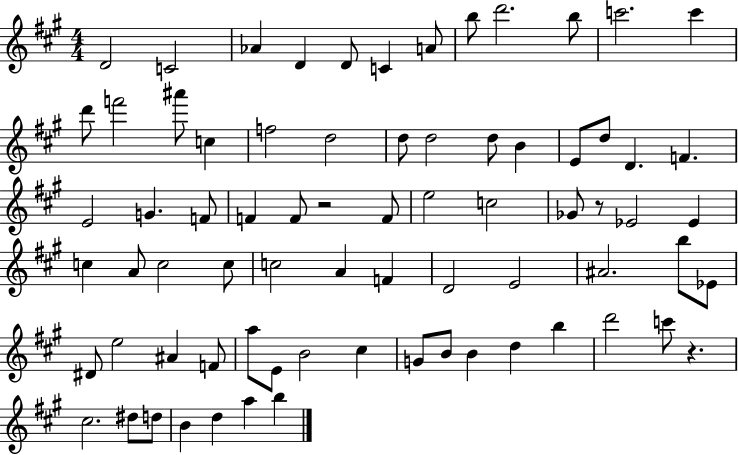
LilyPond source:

{
  \clef treble
  \numericTimeSignature
  \time 4/4
  \key a \major
  d'2 c'2 | aes'4 d'4 d'8 c'4 a'8 | b''8 d'''2. b''8 | c'''2. c'''4 | \break d'''8 f'''2 ais'''8 c''4 | f''2 d''2 | d''8 d''2 d''8 b'4 | e'8 d''8 d'4. f'4. | \break e'2 g'4. f'8 | f'4 f'8 r2 f'8 | e''2 c''2 | ges'8 r8 ees'2 ees'4 | \break c''4 a'8 c''2 c''8 | c''2 a'4 f'4 | d'2 e'2 | ais'2. b''8 ees'8 | \break dis'8 e''2 ais'4 f'8 | a''8 e'8 b'2 cis''4 | g'8 b'8 b'4 d''4 b''4 | d'''2 c'''8 r4. | \break cis''2. dis''8 d''8 | b'4 d''4 a''4 b''4 | \bar "|."
}